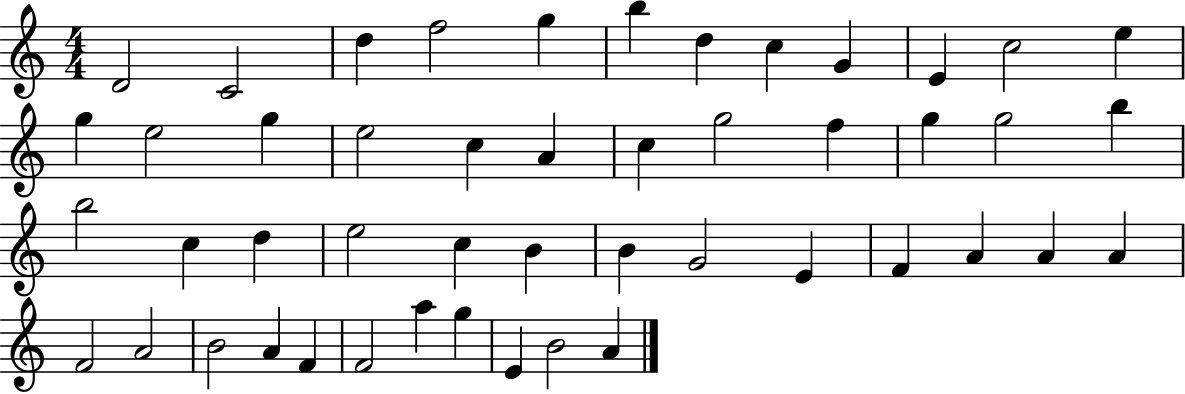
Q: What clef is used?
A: treble